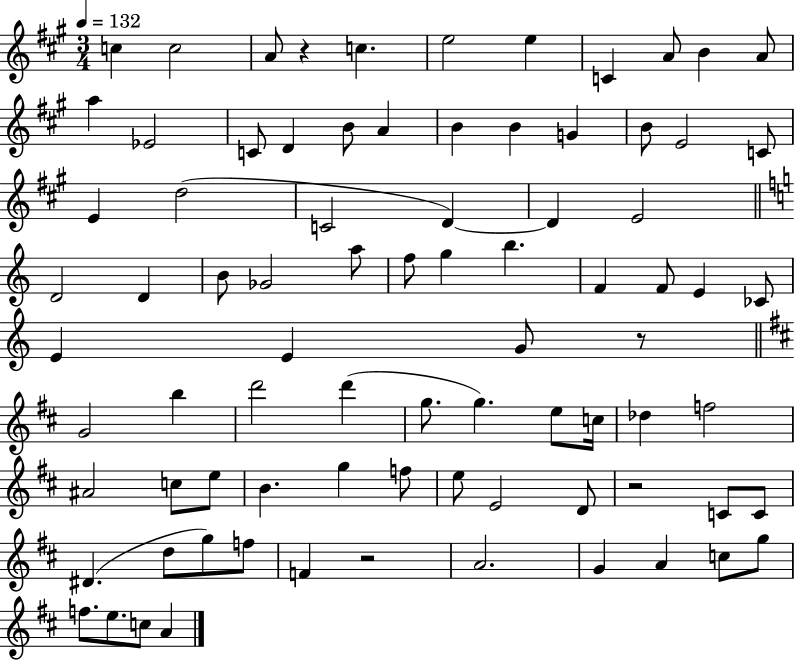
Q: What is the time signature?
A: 3/4